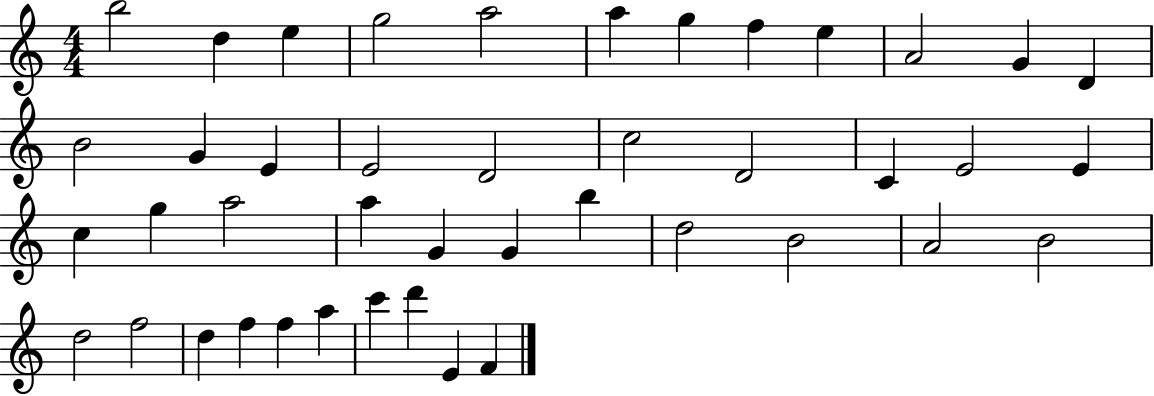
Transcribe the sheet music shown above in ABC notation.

X:1
T:
M:4/4
L:1/8
K:C
b4 d2 e2 | g4 a4 | a2 g2 f2 e2 | A4 G2 D2 |
B4 G2 E2 | E4 D4 | c4 D4 | C2 E4 E2 |
c2 g2 a4 | a2 G2 G2 b2 | d4 B4 | A4 B4 |
d4 f4 | d2 f2 f2 a2 | c'2 d'2 E2 F2 |]